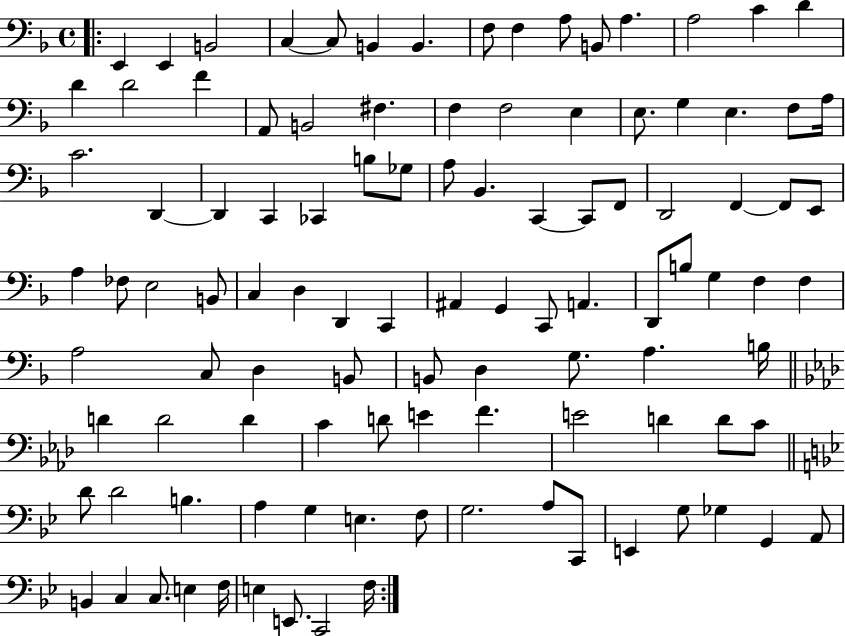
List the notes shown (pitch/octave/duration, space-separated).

E2/q E2/q B2/h C3/q C3/e B2/q B2/q. F3/e F3/q A3/e B2/e A3/q. A3/h C4/q D4/q D4/q D4/h F4/q A2/e B2/h F#3/q. F3/q F3/h E3/q E3/e. G3/q E3/q. F3/e A3/s C4/h. D2/q D2/q C2/q Cb2/q B3/e Gb3/e A3/e Bb2/q. C2/q C2/e F2/e D2/h F2/q F2/e E2/e A3/q Fb3/e E3/h B2/e C3/q D3/q D2/q C2/q A#2/q G2/q C2/e A2/q. D2/e B3/e G3/q F3/q F3/q A3/h C3/e D3/q B2/e B2/e D3/q G3/e. A3/q. B3/s D4/q D4/h D4/q C4/q D4/e E4/q F4/q. E4/h D4/q D4/e C4/e D4/e D4/h B3/q. A3/q G3/q E3/q. F3/e G3/h. A3/e C2/e E2/q G3/e Gb3/q G2/q A2/e B2/q C3/q C3/e. E3/q F3/s E3/q E2/e. C2/h F3/s